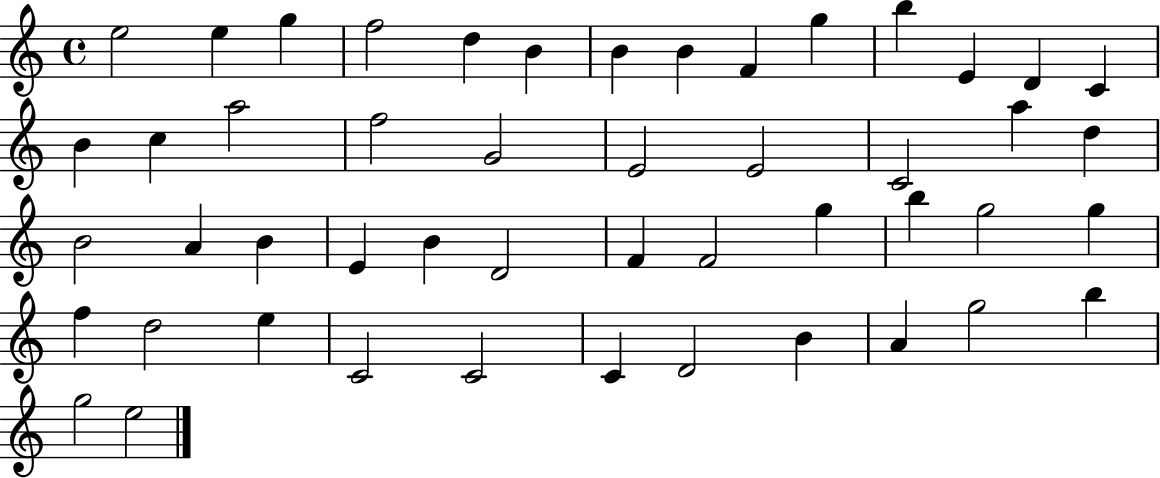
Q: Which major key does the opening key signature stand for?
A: C major